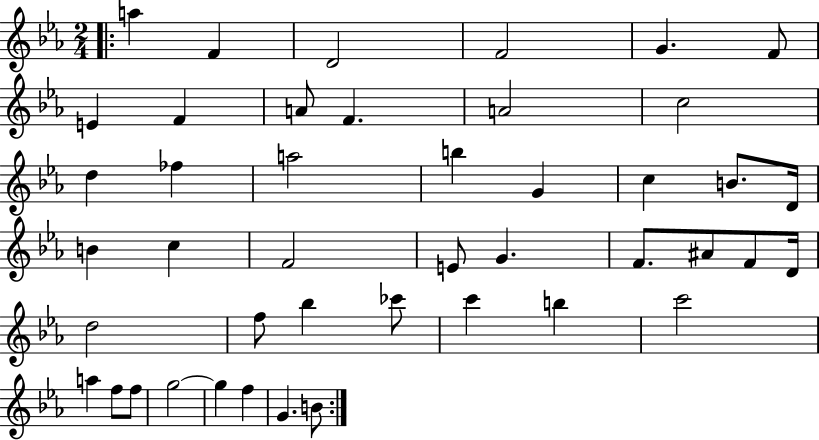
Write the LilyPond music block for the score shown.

{
  \clef treble
  \numericTimeSignature
  \time 2/4
  \key ees \major
  \repeat volta 2 { \bar ".|:" a''4 f'4 | d'2 | f'2 | g'4. f'8 | \break e'4 f'4 | a'8 f'4. | a'2 | c''2 | \break d''4 fes''4 | a''2 | b''4 g'4 | c''4 b'8. d'16 | \break b'4 c''4 | f'2 | e'8 g'4. | f'8. ais'8 f'8 d'16 | \break d''2 | f''8 bes''4 ces'''8 | c'''4 b''4 | c'''2 | \break a''4 f''8 f''8 | g''2~ | g''4 f''4 | g'4. b'8 | \break }
}